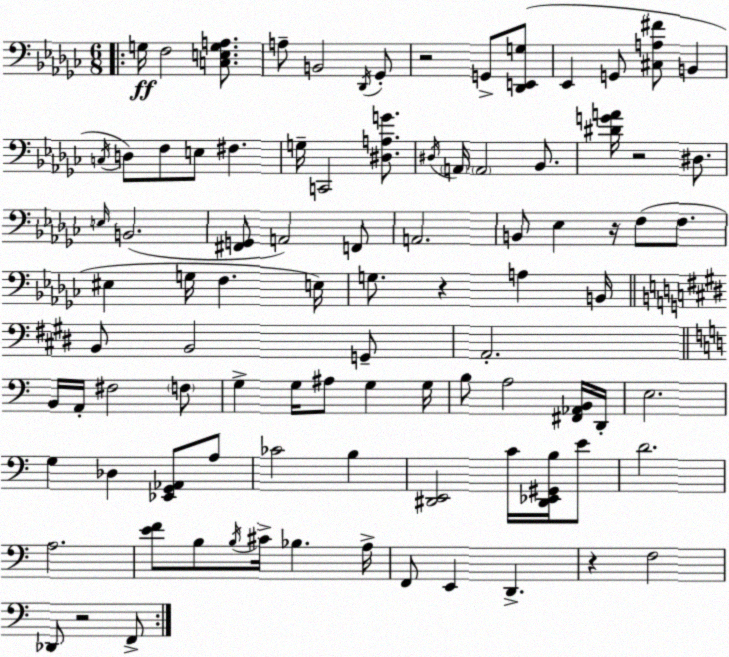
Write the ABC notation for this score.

X:1
T:
M:6/8
L:1/8
K:Ebm clef=bass
|: !ff!=G,/2 F,4 [=C,=E,=G,=A,]3/2 | !tenuto!=A, =B,,4 {/D,,/2} .G,, | z4 !accent!=G,, ([D,,=E,,=G,] | E,,2 =G,, [^C,=A,^F] =B,,2 |
{/=C,/2} =D,) F, =E, ^F,3 | !tenuto!=G,/2 =C,,4 [^D,=A,=G]3/2 | {/^D,/2} =A,,/2 =A,,4 B,,3/2 | [^D=G=A]/2 z4 ^D,3/2 |
{=E,/2} (=B,,6 | [^F,,=G,,] =A,,4) =F,, | =A,,6 | =B,, E,2 z/2 (F, F,3/2 |
^E,2 =G,/2 F,3 =E,/2) | =G,3/2 z2 =A,2 =B,,/2 ||
K:E clef=bass
B,, B,,4 !tenuto!=G,, | .A,,6 ||
K:C clef=bass
B,,/2 .A,,/2 ^F,4 =F, | !accent!G,2 G,/2 ^A, G,2 G,/2 | B, A,4 [^F,,_A,,B,,]/2 .D,,/2 | E,6 |
G,2 _D,2 [_E,,G,,_A,,] =A, | _C4 B,2 | [^D,,E,,]4 C/2 [^D,,_E,,^G,,B,]/2 =E | D6 |
A,6 | [EF] B, {/B,/2} !accent!^C/2 _B,3 !accent!A,/2 | F,, E,,2 !accent!D,,3 | z2 F,4 |
_D,, z4 !accent!F,, :|